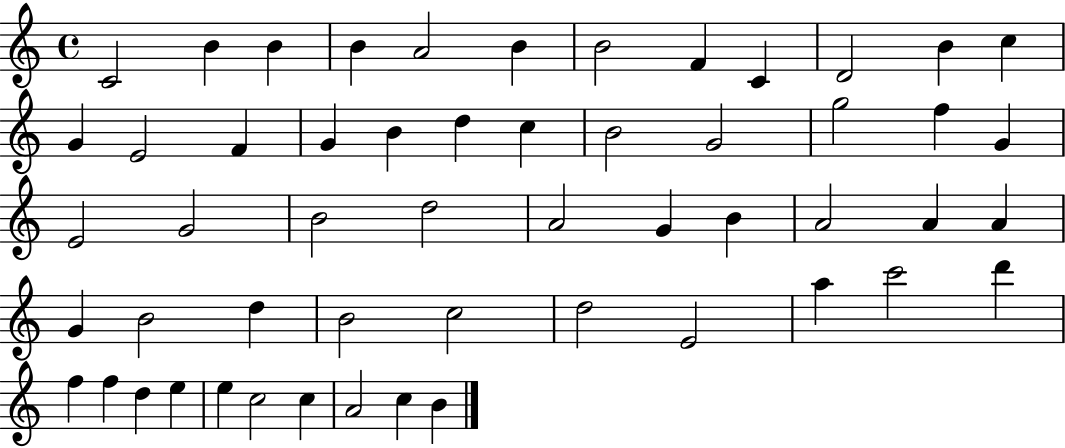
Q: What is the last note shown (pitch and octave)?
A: B4